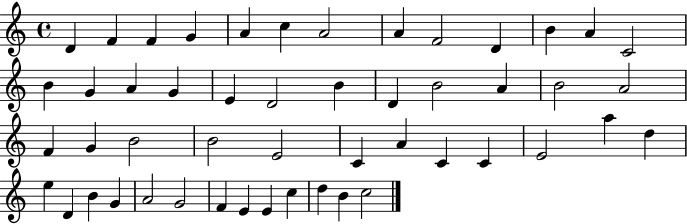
D4/q F4/q F4/q G4/q A4/q C5/q A4/h A4/q F4/h D4/q B4/q A4/q C4/h B4/q G4/q A4/q G4/q E4/q D4/h B4/q D4/q B4/h A4/q B4/h A4/h F4/q G4/q B4/h B4/h E4/h C4/q A4/q C4/q C4/q E4/h A5/q D5/q E5/q D4/q B4/q G4/q A4/h G4/h F4/q E4/q E4/q C5/q D5/q B4/q C5/h